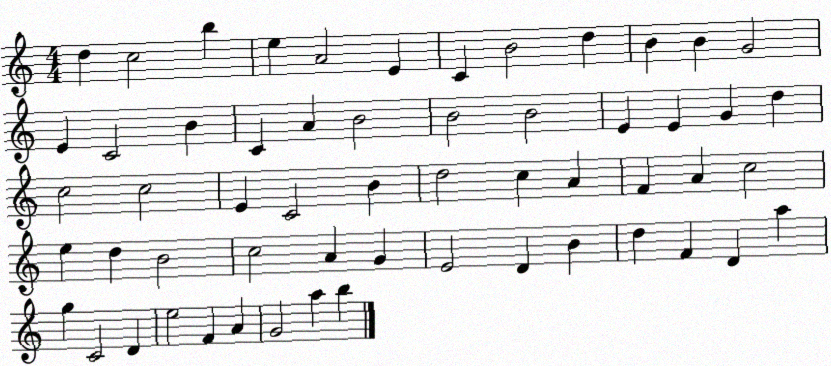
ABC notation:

X:1
T:
M:4/4
L:1/8
K:C
d2 c4 b2 | e2 A4 E2 | C2 B4 d2 | B2 B2 G4 |
E2 C4 B2 | C2 A2 B4 | B4 B4 | E2 E2 G2 d2 |
c4 c4 | E2 C4 B2 | d4 c2 A2 | F2 A2 c4 |
e2 d2 B4 | c4 A2 G2 | E4 D2 B2 | d2 F2 D2 a2 |
g2 C4 D2 | e4 F2 A2 | G4 a2 b2 |]